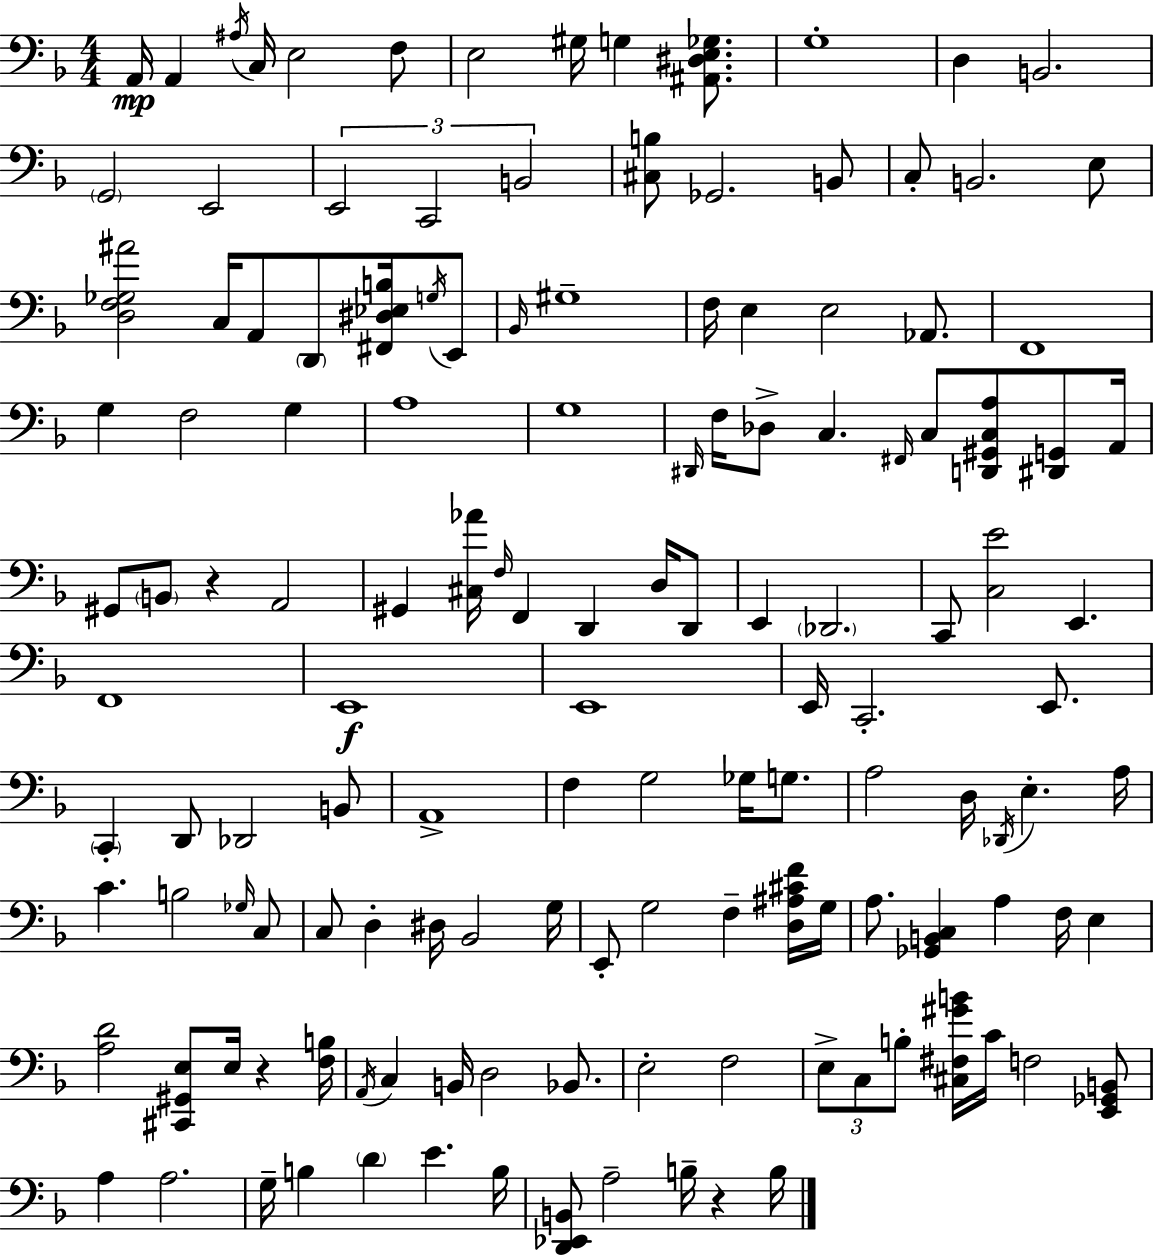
{
  \clef bass
  \numericTimeSignature
  \time 4/4
  \key d \minor
  a,16\mp a,4 \acciaccatura { ais16 } c16 e2 f8 | e2 gis16 g4 <ais, dis e ges>8. | g1-. | d4 b,2. | \break \parenthesize g,2 e,2 | \tuplet 3/2 { e,2 c,2 b,2 } | <cis b>8 ges,2. b,8 | c8-. b,2. e8 | \break <d f ges ais'>2 c16 a,8 \parenthesize d,8 <fis, dis ees b>16 \acciaccatura { g16 } e,8 | \grace { bes,16 } gis1-- | f16 e4 e2 aes,8. | f,1 | \break g4 f2 g4 | a1 | g1 | \grace { dis,16 } f16 des8-> c4. \grace { fis,16 } c8 <d, gis, c a>8 <dis, g,>8 a,16 | \break gis,8 \parenthesize b,8 r4 a,2 | gis,4 <cis aes'>16 \grace { f16 } f,4 d,4 d16 d,8 | e,4 \parenthesize des,2. | c,8 <c e'>2 e,4. | \break f,1 | e,1\f | e,1 | e,16 c,2.-. e,8. | \break \parenthesize c,4-. d,8 des,2 b,8 | a,1-> | f4 g2 ges16 g8. | a2 d16 \acciaccatura { des,16 } e4.-. a16 | \break c'4. b2 \grace { ges16 } c8 | c8 d4-. dis16 bes,2 g16 | e,8-. g2 f4-- <d ais cis' f'>16 g16 | a8. <ges, b, c>4 a4 f16 e4 | \break <a d'>2 <cis, gis, e>8 e16 r4 <f b>16 | \acciaccatura { a,16 } c4 b,16 d2 bes,8. | e2-. f2 | \tuplet 3/2 { e8-> c8 b8-. } <cis fis gis' b'>16 c'16 f2 <e, ges, b,>8 | \break a4 a2. | g16-- b4 \parenthesize d'4 e'4. b16 | <d, ees, b,>8 a2-- b16-- r4 b16 | \bar "|."
}